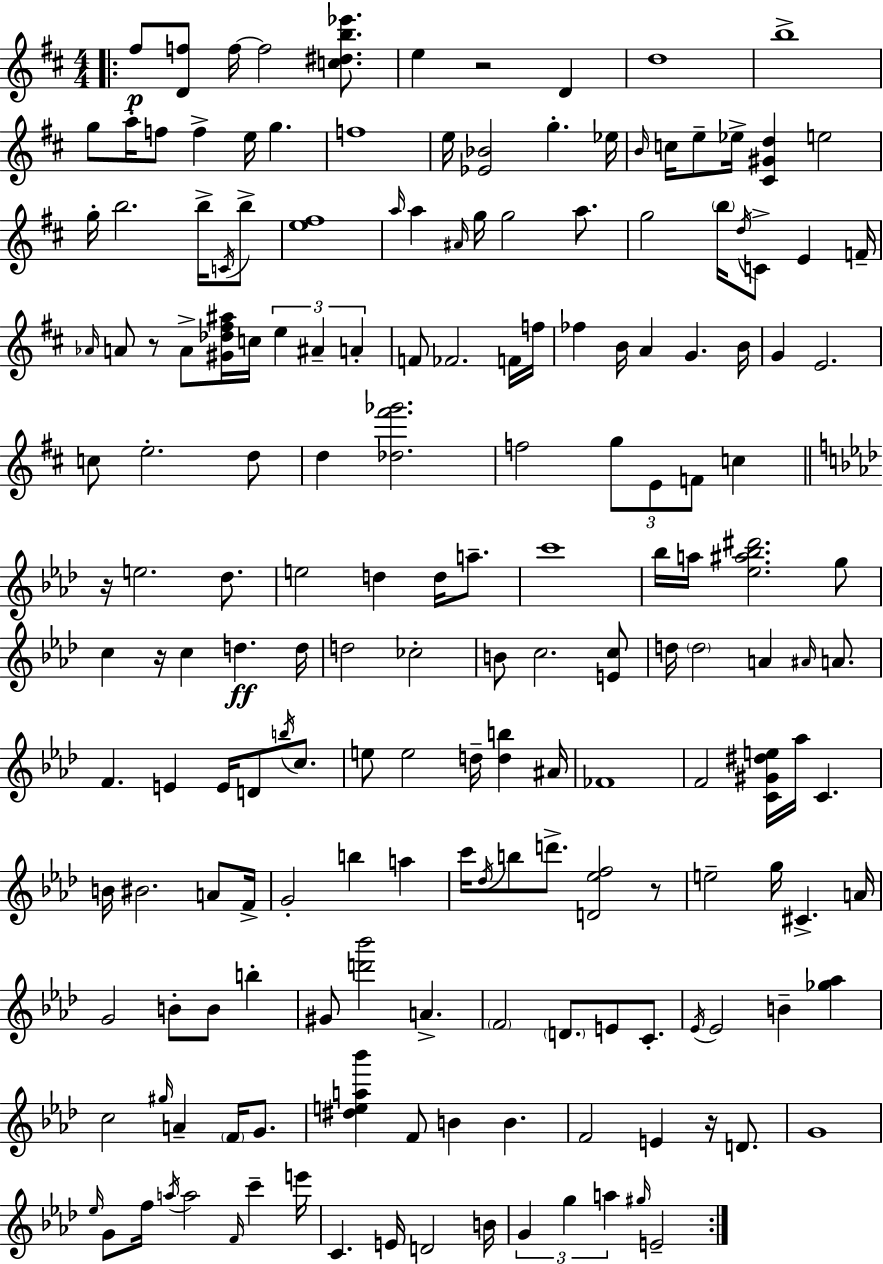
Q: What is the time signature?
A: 4/4